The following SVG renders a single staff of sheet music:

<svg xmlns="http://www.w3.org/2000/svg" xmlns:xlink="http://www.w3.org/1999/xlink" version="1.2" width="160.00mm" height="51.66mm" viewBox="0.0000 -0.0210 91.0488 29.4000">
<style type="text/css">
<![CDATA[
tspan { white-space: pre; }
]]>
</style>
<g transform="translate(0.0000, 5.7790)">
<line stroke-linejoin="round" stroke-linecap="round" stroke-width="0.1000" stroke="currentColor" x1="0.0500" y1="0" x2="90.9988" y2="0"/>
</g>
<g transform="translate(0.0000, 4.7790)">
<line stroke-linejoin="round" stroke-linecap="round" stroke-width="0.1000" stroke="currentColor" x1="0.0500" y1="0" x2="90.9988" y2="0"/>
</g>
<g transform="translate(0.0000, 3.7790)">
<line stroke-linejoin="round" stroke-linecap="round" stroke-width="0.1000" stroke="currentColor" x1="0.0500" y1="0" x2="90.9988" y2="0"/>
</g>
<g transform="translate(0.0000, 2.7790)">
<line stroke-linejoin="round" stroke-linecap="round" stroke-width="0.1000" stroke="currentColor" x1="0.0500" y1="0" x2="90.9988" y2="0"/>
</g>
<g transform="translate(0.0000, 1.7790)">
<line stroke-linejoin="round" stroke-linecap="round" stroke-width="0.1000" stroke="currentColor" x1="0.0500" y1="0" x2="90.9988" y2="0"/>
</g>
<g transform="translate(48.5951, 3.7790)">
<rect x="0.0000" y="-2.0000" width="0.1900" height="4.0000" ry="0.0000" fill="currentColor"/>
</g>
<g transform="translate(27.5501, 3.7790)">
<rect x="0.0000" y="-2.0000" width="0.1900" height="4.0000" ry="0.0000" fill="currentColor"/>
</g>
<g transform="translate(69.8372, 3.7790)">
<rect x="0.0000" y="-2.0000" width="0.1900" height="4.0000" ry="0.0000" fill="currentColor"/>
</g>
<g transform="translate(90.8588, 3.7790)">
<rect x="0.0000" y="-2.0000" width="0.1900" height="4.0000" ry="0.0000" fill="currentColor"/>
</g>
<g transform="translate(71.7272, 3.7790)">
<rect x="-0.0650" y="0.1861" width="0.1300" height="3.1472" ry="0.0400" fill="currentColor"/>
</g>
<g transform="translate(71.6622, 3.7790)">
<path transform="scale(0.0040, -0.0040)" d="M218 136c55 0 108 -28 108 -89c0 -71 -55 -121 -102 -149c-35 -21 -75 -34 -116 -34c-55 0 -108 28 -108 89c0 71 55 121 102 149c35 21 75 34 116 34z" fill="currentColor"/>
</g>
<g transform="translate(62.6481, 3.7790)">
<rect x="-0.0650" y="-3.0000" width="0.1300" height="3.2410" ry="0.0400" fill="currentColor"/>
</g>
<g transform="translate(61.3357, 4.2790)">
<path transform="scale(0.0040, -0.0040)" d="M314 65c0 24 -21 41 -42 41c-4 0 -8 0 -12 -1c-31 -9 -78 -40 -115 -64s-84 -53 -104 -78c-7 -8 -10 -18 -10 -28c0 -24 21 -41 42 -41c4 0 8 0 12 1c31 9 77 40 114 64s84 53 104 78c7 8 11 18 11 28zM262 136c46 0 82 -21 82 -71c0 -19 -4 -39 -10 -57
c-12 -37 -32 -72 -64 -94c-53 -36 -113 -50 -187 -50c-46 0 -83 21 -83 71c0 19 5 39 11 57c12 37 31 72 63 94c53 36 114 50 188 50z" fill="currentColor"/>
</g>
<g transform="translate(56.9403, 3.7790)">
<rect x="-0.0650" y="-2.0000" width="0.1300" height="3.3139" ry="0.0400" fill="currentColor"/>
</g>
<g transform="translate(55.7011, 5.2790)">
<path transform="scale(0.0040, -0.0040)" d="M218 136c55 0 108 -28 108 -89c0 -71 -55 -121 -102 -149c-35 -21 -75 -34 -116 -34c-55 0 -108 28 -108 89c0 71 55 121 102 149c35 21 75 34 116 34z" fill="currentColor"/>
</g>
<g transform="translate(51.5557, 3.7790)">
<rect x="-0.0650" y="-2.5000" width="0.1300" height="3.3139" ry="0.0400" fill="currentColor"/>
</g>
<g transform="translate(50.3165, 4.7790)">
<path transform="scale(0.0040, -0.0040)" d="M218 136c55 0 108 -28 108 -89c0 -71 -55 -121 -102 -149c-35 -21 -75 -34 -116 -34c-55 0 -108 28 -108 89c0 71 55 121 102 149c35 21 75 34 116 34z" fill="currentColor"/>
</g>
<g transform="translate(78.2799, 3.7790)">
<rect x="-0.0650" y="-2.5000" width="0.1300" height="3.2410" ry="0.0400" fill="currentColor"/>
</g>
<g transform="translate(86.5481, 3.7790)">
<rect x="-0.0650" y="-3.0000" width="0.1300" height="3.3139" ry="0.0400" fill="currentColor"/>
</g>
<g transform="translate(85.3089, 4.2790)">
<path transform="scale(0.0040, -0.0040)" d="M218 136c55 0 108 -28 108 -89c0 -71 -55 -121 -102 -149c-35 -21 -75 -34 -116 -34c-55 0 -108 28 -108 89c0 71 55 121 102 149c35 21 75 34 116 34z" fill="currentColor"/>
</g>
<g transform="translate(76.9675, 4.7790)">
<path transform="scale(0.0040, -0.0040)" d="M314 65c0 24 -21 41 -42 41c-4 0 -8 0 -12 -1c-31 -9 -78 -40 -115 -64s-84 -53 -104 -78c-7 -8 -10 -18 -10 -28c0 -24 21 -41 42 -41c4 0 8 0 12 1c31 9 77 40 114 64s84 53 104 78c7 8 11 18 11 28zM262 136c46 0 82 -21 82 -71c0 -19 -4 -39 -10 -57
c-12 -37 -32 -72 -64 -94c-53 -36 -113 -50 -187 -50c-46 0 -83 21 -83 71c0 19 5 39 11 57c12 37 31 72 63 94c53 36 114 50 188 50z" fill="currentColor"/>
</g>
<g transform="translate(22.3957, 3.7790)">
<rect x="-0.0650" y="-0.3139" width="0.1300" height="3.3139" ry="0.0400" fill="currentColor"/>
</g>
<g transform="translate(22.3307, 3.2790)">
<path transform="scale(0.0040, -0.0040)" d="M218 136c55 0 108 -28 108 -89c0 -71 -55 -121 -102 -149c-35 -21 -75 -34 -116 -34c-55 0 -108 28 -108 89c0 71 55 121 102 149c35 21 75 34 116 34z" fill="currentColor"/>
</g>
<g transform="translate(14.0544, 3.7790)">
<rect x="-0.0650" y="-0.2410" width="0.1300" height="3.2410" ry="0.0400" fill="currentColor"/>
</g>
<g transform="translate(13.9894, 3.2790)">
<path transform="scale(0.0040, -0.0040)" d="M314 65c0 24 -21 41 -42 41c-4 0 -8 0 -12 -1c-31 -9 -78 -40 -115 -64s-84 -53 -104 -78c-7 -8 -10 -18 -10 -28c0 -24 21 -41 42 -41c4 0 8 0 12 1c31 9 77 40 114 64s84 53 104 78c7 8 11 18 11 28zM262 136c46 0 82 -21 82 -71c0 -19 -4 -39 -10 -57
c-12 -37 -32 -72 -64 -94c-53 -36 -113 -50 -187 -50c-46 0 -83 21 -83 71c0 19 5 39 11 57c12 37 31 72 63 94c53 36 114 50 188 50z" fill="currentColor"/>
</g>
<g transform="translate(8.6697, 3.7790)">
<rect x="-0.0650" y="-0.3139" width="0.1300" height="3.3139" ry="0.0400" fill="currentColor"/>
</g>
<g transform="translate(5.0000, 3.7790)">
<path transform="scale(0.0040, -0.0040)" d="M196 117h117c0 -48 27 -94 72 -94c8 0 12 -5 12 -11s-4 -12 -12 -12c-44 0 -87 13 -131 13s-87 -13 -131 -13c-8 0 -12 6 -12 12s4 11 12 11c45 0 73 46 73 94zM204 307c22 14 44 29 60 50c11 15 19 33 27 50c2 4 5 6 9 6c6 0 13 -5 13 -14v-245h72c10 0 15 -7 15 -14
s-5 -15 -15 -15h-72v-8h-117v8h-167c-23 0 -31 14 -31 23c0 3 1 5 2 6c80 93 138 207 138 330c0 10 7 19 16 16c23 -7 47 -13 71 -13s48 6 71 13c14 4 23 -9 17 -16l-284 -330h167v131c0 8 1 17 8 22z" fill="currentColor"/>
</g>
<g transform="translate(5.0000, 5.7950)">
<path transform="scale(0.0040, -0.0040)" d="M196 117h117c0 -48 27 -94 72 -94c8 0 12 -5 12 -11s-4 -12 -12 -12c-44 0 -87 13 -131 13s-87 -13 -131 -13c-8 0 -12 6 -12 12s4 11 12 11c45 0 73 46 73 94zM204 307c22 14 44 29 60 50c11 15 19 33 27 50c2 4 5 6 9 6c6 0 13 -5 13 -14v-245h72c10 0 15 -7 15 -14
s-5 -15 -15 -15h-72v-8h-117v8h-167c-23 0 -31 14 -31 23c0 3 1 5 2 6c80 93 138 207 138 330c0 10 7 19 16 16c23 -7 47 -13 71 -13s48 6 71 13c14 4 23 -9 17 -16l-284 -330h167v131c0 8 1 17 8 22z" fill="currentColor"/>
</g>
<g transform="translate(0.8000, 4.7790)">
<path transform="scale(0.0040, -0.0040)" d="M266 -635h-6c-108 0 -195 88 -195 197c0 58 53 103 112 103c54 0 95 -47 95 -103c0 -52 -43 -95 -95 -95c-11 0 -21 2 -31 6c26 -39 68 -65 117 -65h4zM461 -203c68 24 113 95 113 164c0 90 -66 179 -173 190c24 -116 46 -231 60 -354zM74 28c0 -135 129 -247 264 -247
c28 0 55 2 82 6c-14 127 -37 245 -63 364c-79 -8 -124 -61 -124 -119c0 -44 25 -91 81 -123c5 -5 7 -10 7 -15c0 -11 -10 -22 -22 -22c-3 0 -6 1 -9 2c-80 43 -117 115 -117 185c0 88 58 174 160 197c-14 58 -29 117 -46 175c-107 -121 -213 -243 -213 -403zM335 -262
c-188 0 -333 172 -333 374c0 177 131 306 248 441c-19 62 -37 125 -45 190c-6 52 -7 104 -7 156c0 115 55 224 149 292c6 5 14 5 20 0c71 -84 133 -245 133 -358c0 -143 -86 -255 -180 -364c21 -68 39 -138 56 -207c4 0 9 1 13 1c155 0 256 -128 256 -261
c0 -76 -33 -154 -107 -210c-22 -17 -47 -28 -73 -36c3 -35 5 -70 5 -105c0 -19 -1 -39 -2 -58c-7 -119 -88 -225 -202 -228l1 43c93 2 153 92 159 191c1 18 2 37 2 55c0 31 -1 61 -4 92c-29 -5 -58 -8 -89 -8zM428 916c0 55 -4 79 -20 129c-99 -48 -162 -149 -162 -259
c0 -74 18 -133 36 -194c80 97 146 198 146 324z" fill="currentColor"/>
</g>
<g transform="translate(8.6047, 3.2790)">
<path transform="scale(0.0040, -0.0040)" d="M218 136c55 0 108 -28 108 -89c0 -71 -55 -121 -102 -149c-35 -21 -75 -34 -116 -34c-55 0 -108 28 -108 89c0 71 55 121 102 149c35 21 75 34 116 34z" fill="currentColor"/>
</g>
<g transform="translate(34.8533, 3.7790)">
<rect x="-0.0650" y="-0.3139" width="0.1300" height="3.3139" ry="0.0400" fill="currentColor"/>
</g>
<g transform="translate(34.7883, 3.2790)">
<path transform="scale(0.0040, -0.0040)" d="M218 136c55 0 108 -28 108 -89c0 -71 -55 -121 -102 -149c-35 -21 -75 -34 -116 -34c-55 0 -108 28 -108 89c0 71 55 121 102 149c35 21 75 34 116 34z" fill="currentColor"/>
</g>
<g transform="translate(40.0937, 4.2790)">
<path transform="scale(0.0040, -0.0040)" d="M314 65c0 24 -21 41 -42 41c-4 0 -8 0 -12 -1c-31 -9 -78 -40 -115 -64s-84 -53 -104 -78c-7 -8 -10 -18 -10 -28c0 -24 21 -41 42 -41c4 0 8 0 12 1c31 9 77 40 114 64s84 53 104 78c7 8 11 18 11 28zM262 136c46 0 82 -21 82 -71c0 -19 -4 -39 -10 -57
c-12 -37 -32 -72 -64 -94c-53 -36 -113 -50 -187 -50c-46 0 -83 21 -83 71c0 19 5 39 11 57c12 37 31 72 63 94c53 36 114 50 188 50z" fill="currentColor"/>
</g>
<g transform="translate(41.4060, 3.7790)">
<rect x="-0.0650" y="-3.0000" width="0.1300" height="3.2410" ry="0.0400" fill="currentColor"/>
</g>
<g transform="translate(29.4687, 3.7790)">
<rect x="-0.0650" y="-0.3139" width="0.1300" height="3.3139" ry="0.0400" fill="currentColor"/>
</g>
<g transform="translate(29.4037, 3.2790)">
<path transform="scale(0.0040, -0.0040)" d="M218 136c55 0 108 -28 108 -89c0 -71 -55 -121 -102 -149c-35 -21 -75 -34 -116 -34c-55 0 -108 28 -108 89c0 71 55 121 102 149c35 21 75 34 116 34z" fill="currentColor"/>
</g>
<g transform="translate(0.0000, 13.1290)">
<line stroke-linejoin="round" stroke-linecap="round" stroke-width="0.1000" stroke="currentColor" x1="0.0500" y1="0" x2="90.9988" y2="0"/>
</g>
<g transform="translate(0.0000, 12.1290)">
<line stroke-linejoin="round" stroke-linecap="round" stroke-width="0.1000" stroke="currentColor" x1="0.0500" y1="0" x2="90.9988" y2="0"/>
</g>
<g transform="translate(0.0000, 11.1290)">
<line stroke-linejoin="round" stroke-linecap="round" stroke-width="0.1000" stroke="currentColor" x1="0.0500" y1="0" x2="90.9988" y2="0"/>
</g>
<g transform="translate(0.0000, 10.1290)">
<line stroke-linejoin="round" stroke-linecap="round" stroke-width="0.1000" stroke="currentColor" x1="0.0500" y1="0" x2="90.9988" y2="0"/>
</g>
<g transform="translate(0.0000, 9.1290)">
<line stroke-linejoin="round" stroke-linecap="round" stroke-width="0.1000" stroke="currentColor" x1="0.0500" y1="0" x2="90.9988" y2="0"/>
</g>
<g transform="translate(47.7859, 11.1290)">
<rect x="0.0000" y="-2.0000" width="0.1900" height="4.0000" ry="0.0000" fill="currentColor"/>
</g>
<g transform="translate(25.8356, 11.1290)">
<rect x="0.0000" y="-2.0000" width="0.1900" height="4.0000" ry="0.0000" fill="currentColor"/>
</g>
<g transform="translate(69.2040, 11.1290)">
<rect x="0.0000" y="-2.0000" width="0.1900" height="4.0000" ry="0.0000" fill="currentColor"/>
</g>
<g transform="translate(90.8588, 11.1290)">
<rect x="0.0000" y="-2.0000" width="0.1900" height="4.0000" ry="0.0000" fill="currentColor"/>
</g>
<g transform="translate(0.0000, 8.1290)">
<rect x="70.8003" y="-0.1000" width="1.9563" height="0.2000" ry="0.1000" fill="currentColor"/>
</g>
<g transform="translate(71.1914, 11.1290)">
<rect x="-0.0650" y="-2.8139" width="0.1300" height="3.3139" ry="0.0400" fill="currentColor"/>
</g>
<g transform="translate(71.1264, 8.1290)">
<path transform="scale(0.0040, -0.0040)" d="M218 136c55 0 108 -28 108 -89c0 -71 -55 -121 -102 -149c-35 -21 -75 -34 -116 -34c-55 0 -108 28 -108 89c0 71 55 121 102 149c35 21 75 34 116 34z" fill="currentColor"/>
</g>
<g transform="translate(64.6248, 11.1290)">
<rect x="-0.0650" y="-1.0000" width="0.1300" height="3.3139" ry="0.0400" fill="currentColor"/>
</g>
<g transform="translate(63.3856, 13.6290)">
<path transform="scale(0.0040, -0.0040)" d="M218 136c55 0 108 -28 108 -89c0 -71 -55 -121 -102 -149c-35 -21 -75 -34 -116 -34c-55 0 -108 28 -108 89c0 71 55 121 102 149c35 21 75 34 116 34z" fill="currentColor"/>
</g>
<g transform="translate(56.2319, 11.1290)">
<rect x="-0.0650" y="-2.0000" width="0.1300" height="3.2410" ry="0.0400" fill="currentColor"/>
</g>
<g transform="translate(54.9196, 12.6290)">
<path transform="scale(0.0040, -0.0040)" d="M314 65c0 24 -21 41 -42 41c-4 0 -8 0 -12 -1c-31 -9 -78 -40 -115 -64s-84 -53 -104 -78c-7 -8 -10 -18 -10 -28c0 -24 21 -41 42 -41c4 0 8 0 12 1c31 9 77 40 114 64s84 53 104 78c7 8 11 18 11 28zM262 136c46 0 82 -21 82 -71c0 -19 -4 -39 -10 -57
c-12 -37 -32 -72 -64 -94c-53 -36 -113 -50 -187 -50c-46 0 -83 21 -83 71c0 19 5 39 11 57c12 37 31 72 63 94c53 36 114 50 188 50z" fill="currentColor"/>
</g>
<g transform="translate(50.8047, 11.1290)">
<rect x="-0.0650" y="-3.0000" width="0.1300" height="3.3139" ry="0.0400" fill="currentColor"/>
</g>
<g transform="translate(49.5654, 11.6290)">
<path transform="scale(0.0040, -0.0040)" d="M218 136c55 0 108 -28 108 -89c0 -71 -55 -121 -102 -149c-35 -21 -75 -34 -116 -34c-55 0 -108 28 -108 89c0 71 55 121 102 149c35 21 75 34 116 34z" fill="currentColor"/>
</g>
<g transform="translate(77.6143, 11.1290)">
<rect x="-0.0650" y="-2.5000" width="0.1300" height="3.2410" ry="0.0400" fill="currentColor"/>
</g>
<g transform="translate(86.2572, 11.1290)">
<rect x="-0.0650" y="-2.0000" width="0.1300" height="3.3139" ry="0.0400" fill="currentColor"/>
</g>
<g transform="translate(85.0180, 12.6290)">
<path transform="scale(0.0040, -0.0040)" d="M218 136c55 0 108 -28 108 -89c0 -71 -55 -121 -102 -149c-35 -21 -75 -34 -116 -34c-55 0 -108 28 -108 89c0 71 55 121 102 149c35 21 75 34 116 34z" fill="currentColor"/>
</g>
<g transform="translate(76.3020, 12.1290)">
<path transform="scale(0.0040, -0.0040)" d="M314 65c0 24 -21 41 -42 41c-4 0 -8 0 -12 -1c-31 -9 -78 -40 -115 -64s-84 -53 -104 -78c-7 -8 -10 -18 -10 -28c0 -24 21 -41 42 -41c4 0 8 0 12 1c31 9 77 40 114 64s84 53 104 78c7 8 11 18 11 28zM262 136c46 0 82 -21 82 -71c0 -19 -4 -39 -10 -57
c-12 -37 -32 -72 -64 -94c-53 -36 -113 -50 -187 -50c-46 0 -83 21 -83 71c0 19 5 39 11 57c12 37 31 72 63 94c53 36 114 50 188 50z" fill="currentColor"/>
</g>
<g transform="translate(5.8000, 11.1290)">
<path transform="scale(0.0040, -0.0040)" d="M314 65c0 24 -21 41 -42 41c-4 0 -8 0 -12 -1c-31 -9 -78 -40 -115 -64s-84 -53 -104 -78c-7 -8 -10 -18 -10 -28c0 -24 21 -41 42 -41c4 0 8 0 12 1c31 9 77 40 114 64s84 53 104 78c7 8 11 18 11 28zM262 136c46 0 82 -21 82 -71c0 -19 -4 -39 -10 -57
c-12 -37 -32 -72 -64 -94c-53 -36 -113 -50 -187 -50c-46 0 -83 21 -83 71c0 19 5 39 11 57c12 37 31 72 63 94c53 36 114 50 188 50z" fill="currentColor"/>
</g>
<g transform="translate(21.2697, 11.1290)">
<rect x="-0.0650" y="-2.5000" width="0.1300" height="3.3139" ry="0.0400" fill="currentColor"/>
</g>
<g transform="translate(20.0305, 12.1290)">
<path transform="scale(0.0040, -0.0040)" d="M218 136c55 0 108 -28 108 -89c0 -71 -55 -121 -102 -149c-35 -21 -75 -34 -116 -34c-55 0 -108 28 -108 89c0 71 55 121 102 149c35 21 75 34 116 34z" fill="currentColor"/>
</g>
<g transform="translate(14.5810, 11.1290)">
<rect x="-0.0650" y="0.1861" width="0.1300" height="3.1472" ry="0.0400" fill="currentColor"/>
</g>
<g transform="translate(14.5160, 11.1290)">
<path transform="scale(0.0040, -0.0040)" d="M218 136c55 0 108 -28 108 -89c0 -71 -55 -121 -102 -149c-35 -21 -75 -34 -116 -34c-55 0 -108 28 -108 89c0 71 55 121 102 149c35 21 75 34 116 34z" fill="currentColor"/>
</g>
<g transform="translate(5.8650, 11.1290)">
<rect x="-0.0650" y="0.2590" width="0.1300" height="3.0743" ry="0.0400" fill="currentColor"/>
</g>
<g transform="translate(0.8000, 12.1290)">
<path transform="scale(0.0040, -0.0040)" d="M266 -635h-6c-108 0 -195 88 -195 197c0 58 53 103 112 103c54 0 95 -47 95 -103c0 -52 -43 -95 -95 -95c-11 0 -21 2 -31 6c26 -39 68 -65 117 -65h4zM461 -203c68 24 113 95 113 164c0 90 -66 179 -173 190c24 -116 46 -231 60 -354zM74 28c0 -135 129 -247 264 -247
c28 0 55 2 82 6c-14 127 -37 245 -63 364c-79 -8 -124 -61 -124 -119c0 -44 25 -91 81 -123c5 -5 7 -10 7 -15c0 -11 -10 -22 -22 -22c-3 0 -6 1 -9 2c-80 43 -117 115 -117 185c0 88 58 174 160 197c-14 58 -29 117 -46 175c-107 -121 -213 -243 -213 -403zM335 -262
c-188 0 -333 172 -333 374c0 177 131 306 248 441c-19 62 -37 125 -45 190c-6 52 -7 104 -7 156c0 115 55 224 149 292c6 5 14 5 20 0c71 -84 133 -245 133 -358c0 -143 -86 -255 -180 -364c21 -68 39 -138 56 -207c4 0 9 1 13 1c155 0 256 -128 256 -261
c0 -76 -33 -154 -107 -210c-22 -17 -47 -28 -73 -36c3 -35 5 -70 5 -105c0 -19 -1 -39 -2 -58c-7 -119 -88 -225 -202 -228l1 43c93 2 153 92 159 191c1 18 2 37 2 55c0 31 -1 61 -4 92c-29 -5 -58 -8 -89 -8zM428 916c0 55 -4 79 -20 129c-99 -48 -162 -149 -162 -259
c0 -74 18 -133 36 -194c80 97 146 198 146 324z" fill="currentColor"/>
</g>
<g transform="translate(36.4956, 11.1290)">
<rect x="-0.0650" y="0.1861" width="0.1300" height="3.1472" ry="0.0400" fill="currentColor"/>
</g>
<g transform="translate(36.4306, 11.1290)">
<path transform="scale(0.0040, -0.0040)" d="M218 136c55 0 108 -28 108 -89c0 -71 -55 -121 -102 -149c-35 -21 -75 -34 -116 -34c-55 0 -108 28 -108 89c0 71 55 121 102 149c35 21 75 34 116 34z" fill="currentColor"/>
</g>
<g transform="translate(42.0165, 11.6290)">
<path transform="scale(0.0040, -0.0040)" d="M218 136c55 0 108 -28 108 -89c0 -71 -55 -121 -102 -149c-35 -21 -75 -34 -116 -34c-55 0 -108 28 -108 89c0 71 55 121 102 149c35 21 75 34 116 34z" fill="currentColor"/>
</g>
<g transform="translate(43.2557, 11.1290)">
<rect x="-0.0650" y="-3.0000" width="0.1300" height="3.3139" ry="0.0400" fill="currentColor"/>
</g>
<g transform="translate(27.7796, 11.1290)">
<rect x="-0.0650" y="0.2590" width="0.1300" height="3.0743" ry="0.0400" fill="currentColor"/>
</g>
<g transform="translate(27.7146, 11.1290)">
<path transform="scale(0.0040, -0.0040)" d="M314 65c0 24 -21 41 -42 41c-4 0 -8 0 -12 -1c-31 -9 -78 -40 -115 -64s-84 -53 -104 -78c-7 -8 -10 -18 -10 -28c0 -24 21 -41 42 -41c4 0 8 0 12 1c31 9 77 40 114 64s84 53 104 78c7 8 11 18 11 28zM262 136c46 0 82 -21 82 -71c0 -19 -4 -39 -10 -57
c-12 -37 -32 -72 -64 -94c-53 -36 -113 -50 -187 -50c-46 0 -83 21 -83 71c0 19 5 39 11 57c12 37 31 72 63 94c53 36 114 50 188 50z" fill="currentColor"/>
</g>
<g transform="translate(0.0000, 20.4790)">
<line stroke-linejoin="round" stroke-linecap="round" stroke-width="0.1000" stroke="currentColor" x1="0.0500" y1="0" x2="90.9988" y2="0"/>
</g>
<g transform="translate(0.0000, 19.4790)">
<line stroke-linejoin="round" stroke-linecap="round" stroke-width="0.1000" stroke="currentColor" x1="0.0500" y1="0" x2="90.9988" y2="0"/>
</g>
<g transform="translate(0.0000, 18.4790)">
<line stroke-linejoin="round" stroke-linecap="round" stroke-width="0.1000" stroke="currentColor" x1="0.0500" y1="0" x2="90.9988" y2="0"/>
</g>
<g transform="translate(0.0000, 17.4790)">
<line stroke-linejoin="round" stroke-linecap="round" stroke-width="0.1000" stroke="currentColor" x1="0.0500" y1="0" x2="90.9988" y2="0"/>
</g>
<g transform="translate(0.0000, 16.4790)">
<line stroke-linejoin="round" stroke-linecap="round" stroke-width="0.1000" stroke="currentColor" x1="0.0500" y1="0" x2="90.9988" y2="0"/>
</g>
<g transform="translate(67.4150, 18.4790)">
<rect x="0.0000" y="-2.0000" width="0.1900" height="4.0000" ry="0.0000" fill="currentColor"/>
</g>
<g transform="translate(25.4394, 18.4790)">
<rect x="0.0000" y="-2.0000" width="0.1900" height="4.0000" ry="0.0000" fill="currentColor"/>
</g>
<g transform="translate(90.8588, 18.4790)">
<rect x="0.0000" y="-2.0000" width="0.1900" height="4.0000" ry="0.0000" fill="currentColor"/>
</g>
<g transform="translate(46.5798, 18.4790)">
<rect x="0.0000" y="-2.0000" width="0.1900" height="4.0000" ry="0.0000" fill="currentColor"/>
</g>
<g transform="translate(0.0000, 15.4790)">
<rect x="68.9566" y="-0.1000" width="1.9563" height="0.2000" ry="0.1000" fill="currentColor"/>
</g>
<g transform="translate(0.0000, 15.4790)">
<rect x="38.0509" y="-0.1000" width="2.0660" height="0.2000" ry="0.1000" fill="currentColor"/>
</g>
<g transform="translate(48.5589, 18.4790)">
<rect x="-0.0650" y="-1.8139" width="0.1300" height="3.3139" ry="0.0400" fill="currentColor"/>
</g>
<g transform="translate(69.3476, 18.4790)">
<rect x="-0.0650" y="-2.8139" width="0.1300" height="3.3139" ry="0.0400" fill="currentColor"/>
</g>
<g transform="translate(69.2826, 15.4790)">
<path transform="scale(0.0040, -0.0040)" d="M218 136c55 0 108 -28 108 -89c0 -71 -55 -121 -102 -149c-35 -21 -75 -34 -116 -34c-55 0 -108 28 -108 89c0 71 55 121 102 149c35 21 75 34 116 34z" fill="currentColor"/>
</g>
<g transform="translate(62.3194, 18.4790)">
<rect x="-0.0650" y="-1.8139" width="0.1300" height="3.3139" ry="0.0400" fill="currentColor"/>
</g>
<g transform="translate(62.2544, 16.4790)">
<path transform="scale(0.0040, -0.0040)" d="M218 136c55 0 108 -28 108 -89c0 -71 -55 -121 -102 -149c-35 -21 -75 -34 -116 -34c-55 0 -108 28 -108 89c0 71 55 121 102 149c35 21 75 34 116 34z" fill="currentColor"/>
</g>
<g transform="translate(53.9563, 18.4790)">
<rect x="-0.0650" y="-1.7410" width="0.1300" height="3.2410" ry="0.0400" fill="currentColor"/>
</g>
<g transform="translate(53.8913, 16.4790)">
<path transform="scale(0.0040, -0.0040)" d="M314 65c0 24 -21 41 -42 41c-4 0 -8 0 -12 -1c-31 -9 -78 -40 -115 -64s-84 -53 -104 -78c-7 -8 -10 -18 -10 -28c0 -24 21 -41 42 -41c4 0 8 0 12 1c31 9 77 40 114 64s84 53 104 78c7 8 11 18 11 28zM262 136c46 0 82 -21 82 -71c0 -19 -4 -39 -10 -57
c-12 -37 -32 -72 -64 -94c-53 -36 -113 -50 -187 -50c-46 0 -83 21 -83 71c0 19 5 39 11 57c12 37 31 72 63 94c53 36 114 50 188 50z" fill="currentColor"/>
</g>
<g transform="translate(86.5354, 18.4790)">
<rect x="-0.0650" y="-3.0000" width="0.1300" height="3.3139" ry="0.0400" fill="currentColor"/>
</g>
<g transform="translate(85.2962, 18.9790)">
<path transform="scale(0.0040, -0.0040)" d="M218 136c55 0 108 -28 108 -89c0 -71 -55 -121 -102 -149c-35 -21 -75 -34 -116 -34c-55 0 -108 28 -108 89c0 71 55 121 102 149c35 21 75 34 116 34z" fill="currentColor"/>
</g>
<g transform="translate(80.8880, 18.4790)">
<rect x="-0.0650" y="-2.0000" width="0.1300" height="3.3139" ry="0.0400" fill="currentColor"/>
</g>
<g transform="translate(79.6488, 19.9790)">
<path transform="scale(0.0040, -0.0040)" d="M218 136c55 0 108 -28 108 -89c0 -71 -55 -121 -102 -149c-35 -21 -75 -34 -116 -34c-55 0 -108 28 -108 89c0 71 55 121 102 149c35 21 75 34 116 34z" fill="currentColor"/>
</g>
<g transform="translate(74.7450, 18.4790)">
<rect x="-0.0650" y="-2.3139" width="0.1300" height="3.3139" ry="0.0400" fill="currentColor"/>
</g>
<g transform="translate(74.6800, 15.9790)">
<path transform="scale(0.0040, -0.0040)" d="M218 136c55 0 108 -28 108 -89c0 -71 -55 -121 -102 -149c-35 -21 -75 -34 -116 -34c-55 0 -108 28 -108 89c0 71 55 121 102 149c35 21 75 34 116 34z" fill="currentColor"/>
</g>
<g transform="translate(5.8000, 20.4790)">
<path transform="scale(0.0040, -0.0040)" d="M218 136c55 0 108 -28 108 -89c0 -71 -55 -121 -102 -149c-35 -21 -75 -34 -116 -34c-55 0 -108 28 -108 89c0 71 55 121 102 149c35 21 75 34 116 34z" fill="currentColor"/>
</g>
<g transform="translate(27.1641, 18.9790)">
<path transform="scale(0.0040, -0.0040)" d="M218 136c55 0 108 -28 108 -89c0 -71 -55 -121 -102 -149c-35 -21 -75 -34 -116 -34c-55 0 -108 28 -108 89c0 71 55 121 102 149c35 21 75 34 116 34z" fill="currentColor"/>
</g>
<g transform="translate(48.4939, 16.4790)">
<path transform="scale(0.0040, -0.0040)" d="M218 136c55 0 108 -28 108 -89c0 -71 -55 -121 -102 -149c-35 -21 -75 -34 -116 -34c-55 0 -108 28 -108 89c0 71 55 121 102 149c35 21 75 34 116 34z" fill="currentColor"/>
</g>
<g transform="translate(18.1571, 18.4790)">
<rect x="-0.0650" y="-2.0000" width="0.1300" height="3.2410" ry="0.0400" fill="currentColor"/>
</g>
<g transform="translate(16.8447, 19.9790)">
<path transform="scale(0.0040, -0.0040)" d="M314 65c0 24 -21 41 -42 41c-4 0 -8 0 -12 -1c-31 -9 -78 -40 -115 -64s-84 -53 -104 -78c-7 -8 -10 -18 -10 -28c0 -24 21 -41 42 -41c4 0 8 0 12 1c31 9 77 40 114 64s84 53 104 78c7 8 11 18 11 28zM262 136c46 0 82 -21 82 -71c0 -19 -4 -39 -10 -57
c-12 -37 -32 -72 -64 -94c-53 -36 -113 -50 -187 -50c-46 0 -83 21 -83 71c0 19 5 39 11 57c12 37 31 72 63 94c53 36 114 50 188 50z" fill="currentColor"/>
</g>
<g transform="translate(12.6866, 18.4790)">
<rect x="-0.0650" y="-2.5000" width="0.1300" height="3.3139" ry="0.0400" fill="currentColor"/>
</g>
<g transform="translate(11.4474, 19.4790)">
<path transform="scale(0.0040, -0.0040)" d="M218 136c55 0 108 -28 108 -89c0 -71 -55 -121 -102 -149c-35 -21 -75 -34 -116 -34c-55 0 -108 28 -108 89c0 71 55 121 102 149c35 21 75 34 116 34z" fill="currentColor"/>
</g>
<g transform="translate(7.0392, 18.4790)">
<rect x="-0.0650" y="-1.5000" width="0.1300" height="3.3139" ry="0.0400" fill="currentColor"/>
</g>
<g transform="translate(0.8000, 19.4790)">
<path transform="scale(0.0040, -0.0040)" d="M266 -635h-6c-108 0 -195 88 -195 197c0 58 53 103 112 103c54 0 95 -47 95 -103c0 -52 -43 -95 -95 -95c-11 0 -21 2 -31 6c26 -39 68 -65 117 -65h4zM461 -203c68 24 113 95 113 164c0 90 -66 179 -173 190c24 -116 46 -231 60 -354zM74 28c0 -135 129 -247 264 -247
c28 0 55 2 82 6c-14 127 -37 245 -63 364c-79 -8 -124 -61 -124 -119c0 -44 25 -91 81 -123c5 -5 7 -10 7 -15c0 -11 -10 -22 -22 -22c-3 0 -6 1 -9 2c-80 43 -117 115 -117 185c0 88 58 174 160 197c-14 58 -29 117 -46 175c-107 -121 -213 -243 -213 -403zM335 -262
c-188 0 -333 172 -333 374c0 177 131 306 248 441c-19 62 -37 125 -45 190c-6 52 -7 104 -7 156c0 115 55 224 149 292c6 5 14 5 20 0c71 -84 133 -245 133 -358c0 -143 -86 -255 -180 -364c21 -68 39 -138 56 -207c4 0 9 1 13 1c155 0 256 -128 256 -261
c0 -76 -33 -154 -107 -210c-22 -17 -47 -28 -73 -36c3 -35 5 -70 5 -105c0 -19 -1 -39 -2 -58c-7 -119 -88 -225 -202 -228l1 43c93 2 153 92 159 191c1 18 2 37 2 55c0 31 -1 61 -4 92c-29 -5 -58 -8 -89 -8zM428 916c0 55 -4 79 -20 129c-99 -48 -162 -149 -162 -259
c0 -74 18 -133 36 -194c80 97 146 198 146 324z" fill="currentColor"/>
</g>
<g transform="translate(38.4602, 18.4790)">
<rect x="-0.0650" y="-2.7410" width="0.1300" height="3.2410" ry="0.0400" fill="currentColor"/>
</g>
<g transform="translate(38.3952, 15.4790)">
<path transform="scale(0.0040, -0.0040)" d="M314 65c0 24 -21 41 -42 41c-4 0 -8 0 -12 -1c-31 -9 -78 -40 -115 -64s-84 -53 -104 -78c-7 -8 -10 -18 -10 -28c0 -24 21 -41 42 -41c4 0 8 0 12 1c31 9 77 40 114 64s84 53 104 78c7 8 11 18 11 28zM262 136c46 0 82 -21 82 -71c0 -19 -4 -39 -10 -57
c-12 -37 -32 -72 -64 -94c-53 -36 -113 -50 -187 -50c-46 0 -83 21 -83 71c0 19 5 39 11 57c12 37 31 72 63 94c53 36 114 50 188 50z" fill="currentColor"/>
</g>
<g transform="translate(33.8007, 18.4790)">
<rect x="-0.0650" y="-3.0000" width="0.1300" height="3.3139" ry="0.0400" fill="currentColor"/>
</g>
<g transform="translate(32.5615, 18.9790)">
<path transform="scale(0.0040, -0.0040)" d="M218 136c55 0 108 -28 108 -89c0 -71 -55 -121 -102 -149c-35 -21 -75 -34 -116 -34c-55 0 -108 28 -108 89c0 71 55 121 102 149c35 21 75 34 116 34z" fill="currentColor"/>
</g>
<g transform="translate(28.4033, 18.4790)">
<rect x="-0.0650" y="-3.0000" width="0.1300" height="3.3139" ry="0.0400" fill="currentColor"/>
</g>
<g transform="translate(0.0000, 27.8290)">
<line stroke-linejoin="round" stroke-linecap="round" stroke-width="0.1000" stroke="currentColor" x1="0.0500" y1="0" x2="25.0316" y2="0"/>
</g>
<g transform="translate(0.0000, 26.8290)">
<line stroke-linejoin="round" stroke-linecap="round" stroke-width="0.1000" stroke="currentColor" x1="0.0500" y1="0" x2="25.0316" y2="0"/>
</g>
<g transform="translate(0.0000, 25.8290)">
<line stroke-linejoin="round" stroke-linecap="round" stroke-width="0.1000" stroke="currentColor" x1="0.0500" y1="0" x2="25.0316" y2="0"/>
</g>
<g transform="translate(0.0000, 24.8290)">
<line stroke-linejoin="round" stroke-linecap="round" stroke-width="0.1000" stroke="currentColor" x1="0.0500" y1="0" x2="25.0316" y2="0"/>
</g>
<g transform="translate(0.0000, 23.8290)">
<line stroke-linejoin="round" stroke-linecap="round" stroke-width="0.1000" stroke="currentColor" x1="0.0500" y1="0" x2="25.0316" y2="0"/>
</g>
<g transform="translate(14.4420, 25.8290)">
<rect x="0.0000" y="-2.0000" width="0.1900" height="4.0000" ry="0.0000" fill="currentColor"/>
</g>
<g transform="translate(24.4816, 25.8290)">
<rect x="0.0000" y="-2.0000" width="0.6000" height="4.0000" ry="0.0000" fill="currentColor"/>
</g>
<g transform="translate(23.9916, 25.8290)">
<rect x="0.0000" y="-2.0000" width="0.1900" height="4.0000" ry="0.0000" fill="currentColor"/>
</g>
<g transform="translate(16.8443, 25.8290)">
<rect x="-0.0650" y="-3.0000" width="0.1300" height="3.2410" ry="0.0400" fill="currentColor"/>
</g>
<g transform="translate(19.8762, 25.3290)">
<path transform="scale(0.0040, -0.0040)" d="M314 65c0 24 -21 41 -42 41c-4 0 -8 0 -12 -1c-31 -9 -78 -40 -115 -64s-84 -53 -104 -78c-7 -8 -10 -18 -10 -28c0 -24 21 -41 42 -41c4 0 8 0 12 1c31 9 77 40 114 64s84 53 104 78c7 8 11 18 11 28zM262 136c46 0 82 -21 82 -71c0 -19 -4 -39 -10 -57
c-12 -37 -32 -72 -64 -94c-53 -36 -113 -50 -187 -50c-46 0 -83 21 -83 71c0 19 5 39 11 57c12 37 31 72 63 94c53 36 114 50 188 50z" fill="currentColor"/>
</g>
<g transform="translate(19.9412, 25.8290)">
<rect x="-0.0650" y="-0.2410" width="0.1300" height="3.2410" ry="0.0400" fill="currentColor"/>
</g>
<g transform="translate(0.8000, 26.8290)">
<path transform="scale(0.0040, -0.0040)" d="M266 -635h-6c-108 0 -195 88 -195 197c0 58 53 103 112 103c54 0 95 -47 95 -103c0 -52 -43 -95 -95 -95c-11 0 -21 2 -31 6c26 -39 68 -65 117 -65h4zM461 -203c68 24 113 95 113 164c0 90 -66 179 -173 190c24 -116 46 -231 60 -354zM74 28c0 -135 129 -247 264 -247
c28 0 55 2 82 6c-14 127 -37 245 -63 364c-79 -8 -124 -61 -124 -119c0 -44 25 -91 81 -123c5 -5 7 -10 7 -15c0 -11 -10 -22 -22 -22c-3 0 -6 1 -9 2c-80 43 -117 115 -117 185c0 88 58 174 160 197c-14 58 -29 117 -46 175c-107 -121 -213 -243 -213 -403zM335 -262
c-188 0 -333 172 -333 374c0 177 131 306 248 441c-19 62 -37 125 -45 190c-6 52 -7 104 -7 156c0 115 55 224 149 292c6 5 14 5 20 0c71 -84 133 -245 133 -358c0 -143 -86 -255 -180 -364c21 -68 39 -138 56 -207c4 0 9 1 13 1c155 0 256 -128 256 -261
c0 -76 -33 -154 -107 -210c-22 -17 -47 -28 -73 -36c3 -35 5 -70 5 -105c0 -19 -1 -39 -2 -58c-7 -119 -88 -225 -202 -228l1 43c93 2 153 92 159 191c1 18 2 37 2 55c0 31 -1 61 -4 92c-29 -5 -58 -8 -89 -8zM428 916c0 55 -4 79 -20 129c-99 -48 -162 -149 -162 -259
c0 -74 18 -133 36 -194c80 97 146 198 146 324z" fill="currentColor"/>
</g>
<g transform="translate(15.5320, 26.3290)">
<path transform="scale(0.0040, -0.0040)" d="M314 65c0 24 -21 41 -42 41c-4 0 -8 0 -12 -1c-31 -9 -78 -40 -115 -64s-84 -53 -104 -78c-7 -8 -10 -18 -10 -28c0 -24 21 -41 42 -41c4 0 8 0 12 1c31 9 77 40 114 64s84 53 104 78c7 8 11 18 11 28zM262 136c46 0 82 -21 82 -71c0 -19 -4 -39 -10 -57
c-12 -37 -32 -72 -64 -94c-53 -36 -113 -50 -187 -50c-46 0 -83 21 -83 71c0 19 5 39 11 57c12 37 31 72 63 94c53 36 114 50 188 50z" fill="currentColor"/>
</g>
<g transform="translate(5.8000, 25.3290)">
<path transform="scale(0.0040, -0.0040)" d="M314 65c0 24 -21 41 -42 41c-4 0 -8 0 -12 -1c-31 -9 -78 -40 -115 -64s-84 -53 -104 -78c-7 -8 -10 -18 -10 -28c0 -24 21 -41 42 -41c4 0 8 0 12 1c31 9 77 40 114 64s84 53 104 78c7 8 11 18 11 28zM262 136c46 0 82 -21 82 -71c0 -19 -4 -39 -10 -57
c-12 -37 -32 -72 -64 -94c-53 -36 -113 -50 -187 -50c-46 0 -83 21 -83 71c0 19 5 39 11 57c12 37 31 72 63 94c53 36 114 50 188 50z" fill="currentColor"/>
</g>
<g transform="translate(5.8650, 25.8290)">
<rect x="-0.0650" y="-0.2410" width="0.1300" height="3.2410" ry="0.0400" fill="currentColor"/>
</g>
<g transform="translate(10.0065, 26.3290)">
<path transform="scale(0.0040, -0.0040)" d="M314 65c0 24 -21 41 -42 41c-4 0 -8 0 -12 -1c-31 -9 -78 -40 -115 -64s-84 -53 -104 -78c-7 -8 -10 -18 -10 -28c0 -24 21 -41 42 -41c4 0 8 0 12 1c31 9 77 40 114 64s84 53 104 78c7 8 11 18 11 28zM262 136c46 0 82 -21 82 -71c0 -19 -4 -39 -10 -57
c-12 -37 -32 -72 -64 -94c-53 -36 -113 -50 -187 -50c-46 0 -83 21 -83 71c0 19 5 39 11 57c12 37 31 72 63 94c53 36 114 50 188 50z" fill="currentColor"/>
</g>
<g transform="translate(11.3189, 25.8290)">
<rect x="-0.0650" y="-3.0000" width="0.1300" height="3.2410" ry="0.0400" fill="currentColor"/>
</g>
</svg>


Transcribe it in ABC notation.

X:1
T:
M:4/4
L:1/8
K:C
c2 c4 c2 | c2 c2 A4 | G2 F2 A4 | B2 G4 A2 |
B4 B2 G2 | B4 B2 A2 | A2 F4 D2 | a2 G4 F2 |
E2 G2 F4 | A2 A2 a4 | f2 f4 f2 | a2 g2 F2 A2 |
c4 A4 | A4 c4 |]